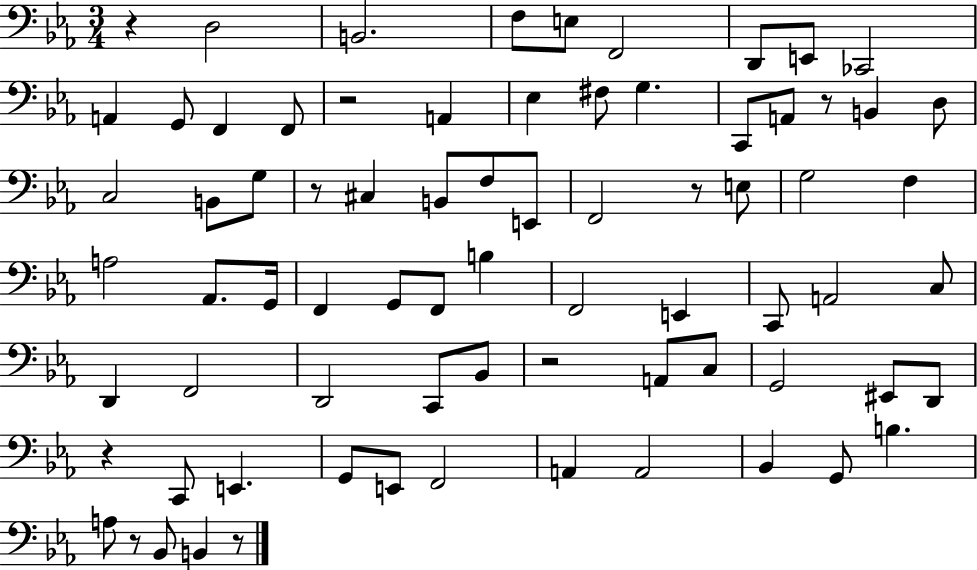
R/q D3/h B2/h. F3/e E3/e F2/h D2/e E2/e Cb2/h A2/q G2/e F2/q F2/e R/h A2/q Eb3/q F#3/e G3/q. C2/e A2/e R/e B2/q D3/e C3/h B2/e G3/e R/e C#3/q B2/e F3/e E2/e F2/h R/e E3/e G3/h F3/q A3/h Ab2/e. G2/s F2/q G2/e F2/e B3/q F2/h E2/q C2/e A2/h C3/e D2/q F2/h D2/h C2/e Bb2/e R/h A2/e C3/e G2/h E#2/e D2/e R/q C2/e E2/q. G2/e E2/e F2/h A2/q A2/h Bb2/q G2/e B3/q. A3/e R/e Bb2/e B2/q R/e